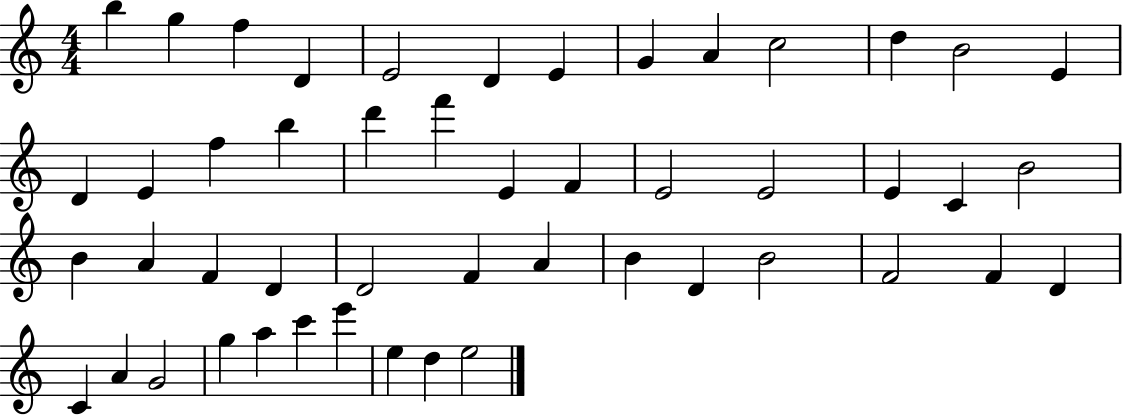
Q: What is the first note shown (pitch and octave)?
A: B5